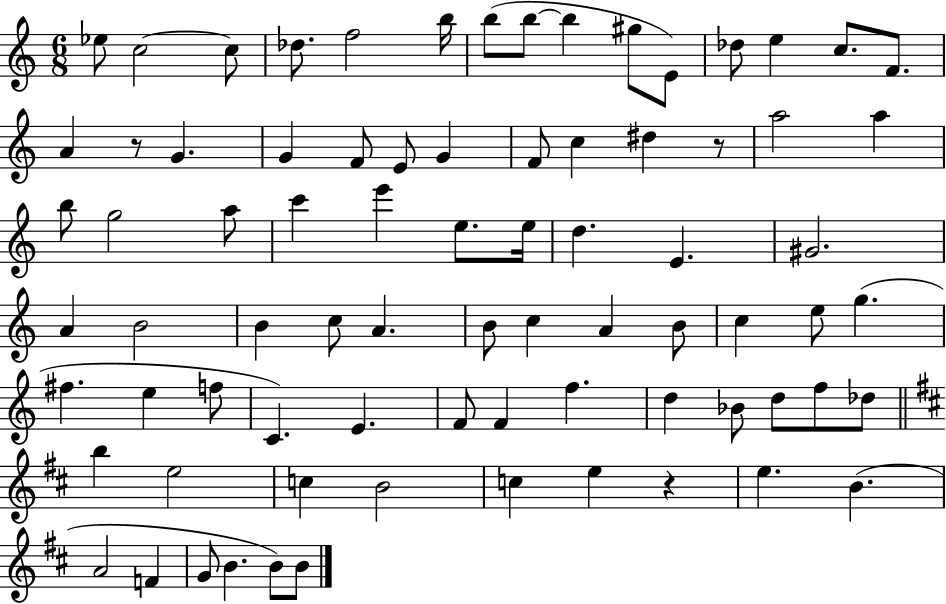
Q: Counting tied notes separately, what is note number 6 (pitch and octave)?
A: B5